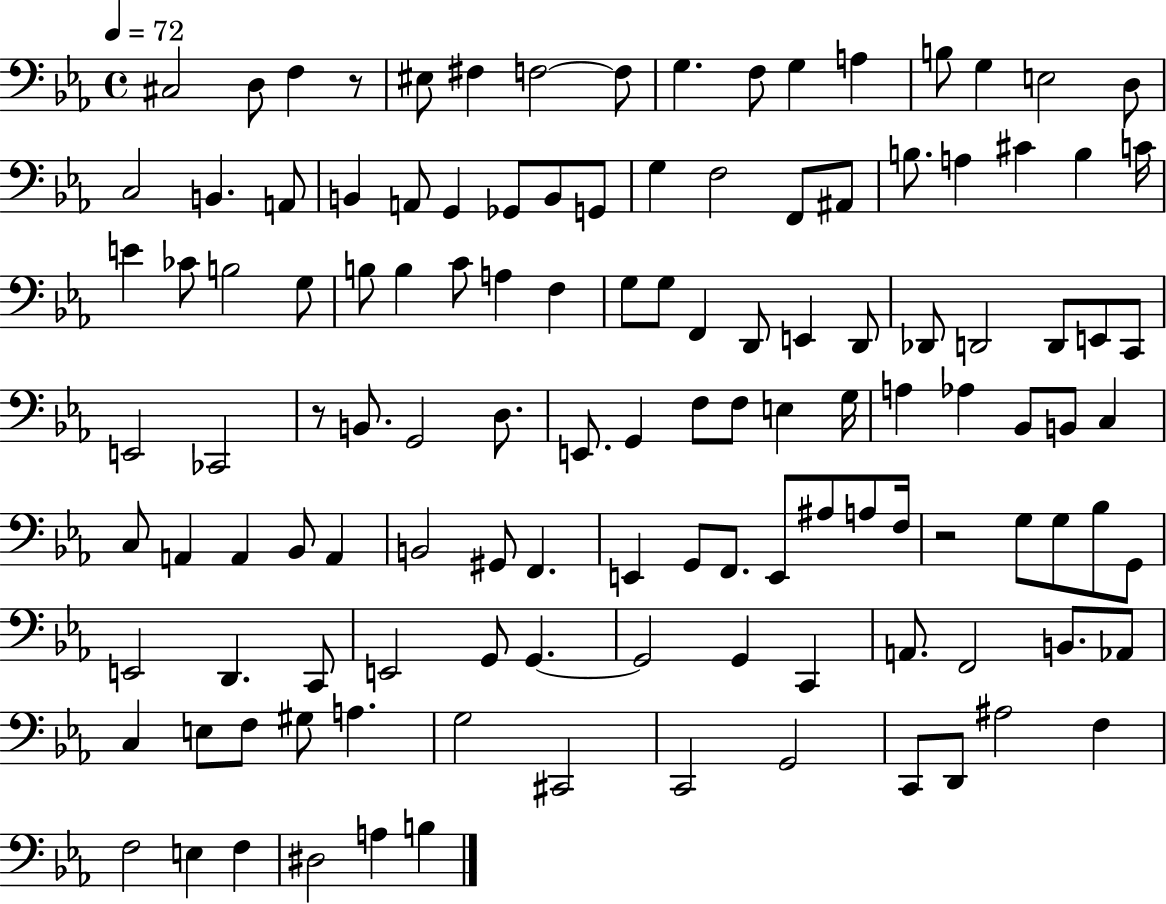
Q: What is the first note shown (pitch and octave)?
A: C#3